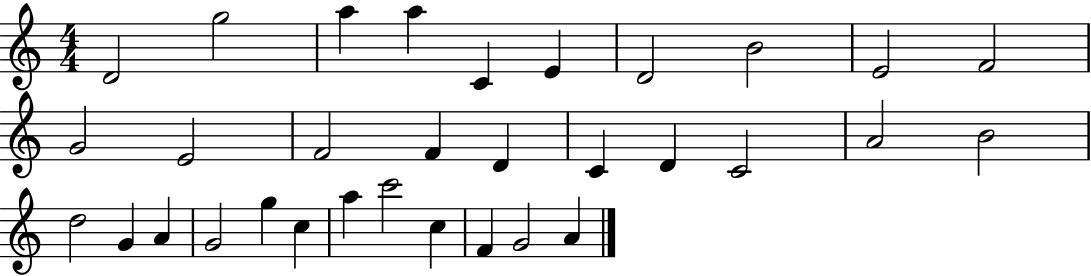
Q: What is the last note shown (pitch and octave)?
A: A4